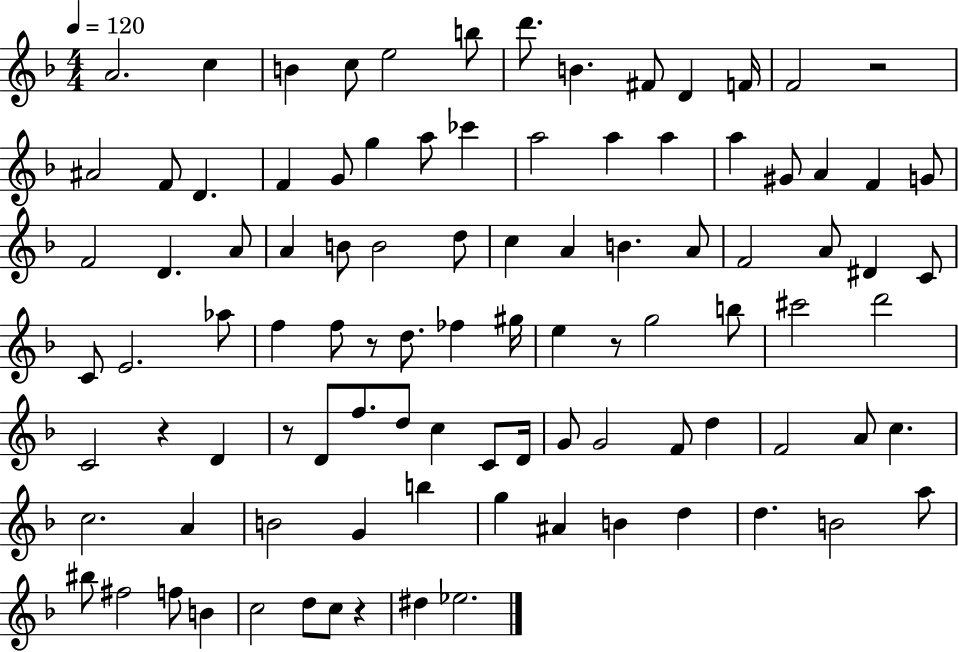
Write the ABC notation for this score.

X:1
T:
M:4/4
L:1/8
Q:1/4=120
K:F
A6 c2 | =B2 c e4 =b | d'3/2 =B3 ^F D2 =F/2 | F4 z4 |
^A4 F D3 | F2 G g2 a _c'2 | a4 a2 a2 | a2 ^G A2 F2 =G |
F4 D3 A | A2 =B =B4 d | c2 A2 =B3 A | F4 A ^D2 C |
C E6 _a | f2 f z d3/2 _f2 ^g/2 | e2 z g4 =b | ^c'4 d'4 |
C4 z2 D2 | z D f3/2 d c2 C D/2 | G G4 F d2 | F4 A c3 |
c6 A2 | =B4 G2 =b2 | g2 ^A2 =B2 d2 | d3 =B4 a |
^b ^f4 =f =B2 | c4 d c z2 | ^d2 _e6 |]